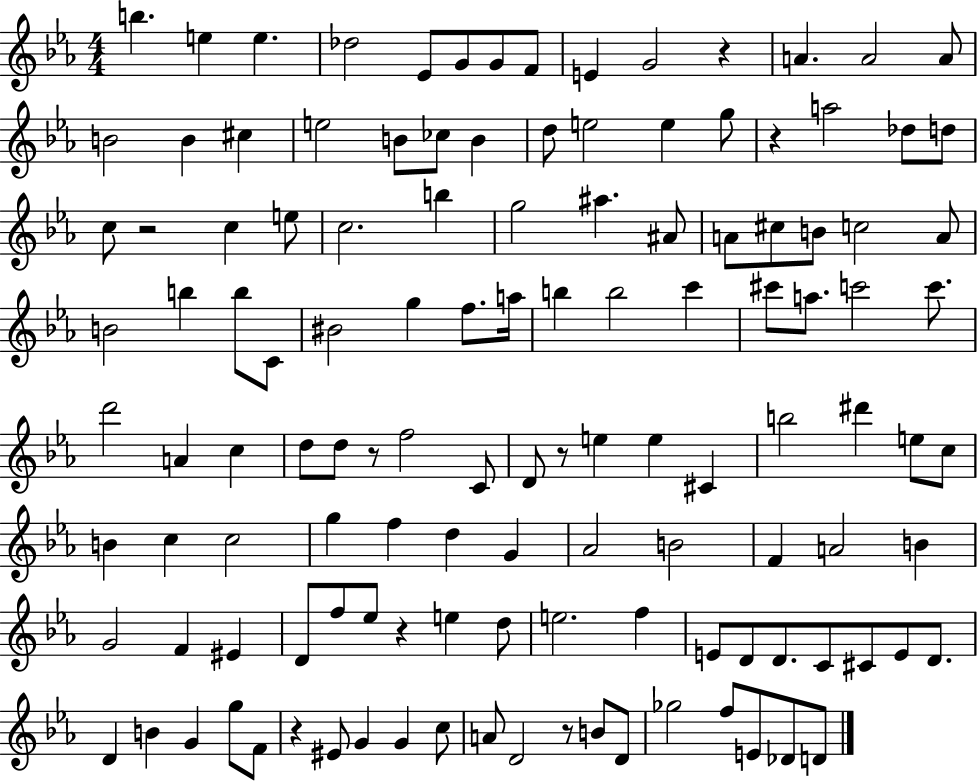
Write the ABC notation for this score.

X:1
T:
M:4/4
L:1/8
K:Eb
=b3 =e2 =e3 | _d4 E G G F | =E2 G4 z2 | =A3 =A4 =A |
=B4 =B2 ^c2 | =e4 =B _c =B2 | d =e4 =e2 g | z2 =a4 _d =d |
c z4 c2 =e | c6 =b2 | g4 ^a3 ^A | =A ^c =B =c4 =A |
=B4 =b2 =b C | ^B4 g2 f3/2 =a/2 | =b2 =b4 c'2 | ^c' =a3/2 =c'4 =c'3/2 |
d'4 =A2 c2 | d d z f4 C | D z =e2 =e2 ^C2 | =b4 ^d'2 =e c |
=B2 c2 c4 | g2 f2 d2 G2 | A4 =B4 | F2 =A4 =B2 |
G4 F2 ^E2 | D f e z2 =e2 d | =e6 f2 | =E D D3/2 C ^C =E D3/2 |
D2 =B2 G2 g F | z2 ^E G2 G2 c | =A D4 z =B D | _g4 f =E _D =D |]